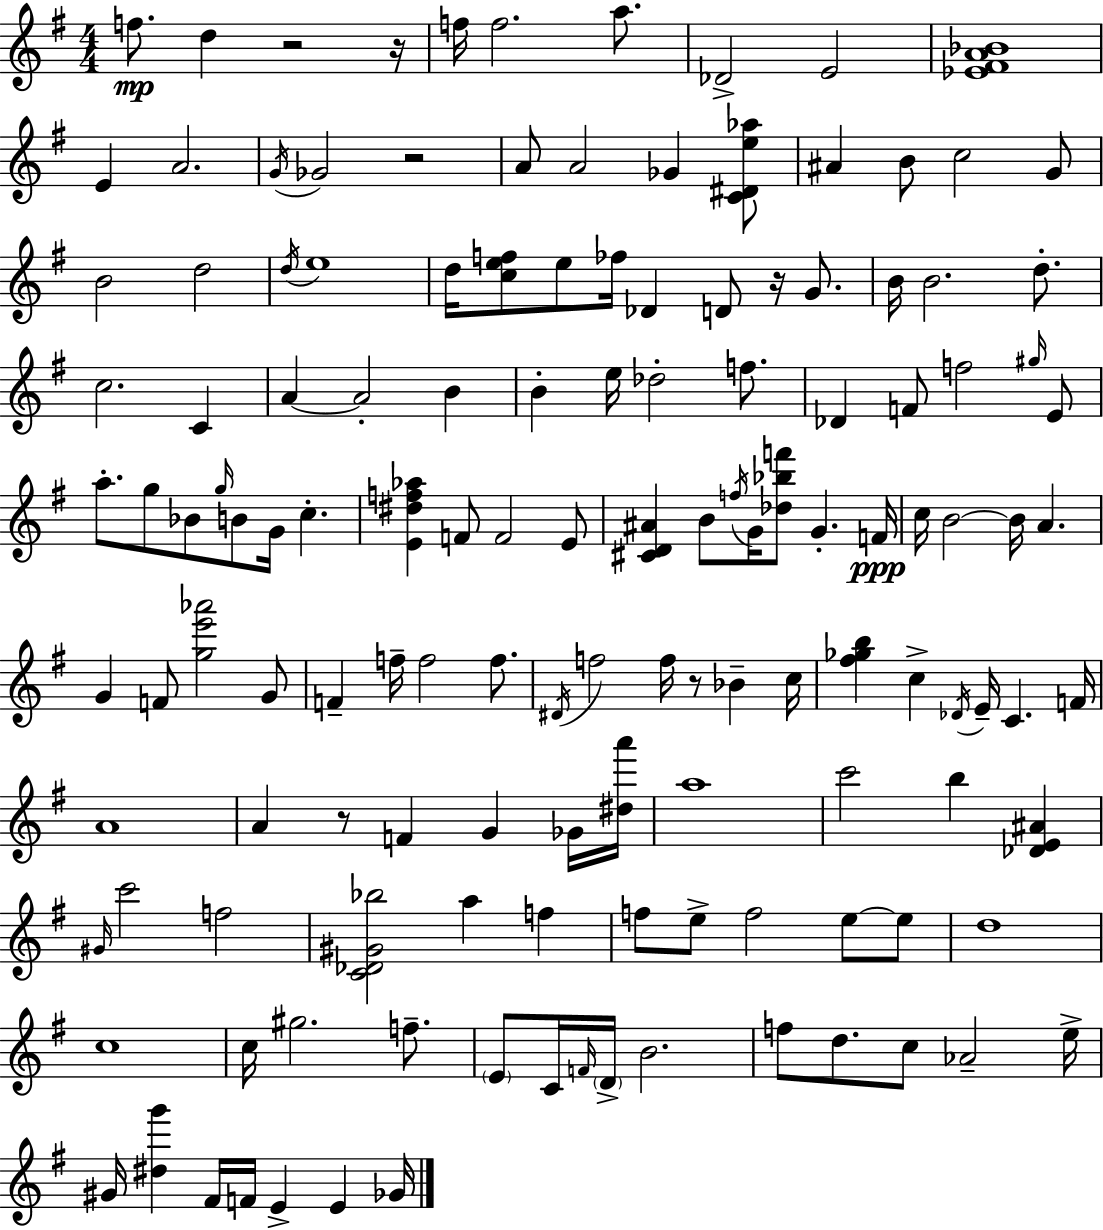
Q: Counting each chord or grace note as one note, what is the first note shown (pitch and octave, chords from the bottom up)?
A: F5